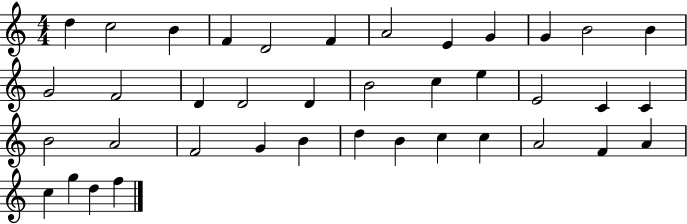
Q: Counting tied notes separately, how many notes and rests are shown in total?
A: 39